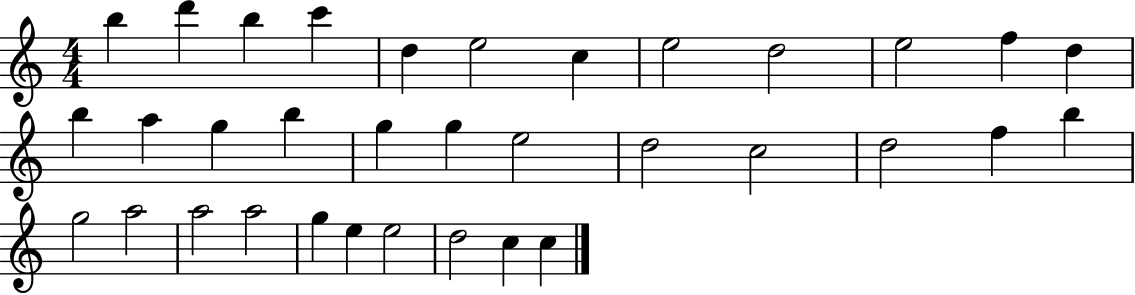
{
  \clef treble
  \numericTimeSignature
  \time 4/4
  \key c \major
  b''4 d'''4 b''4 c'''4 | d''4 e''2 c''4 | e''2 d''2 | e''2 f''4 d''4 | \break b''4 a''4 g''4 b''4 | g''4 g''4 e''2 | d''2 c''2 | d''2 f''4 b''4 | \break g''2 a''2 | a''2 a''2 | g''4 e''4 e''2 | d''2 c''4 c''4 | \break \bar "|."
}